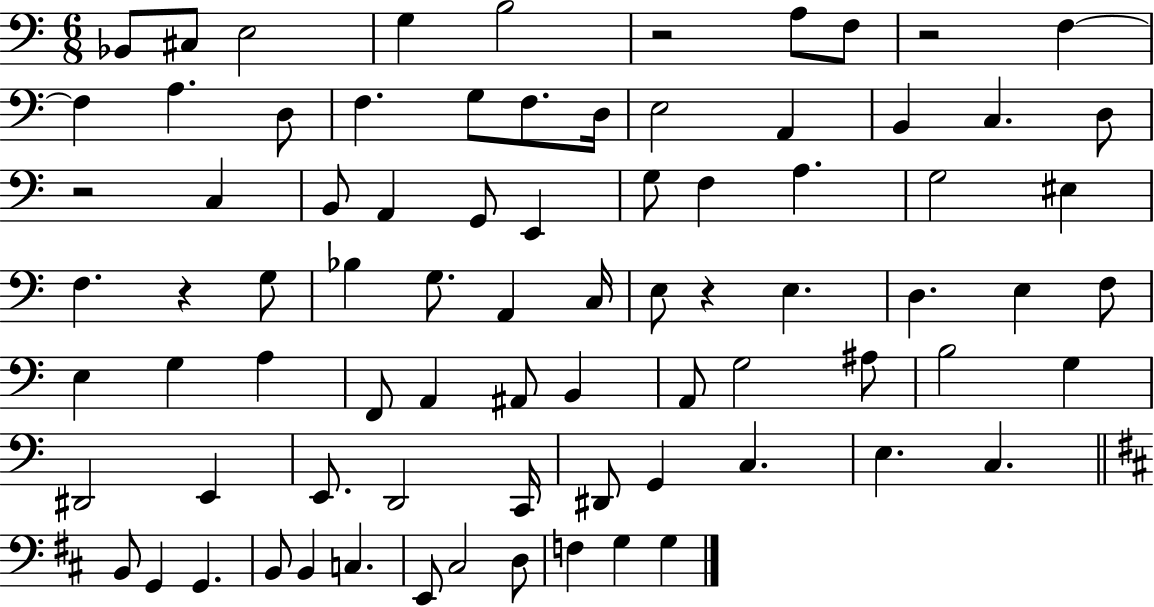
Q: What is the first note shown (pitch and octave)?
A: Bb2